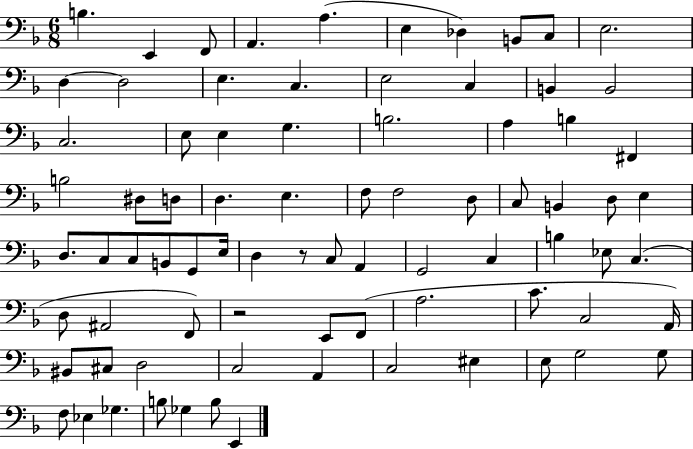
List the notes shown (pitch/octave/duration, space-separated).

B3/q. E2/q F2/e A2/q. A3/q. E3/q Db3/q B2/e C3/e E3/h. D3/q D3/h E3/q. C3/q. E3/h C3/q B2/q B2/h C3/h. E3/e E3/q G3/q. B3/h. A3/q B3/q F#2/q B3/h D#3/e D3/e D3/q. E3/q. F3/e F3/h D3/e C3/e B2/q D3/e E3/q D3/e. C3/e C3/e B2/e G2/e E3/s D3/q R/e C3/e A2/q G2/h C3/q B3/q Eb3/e C3/q. D3/e A#2/h F2/e R/h E2/e F2/e A3/h. C4/e. C3/h A2/s B#2/e C#3/e D3/h C3/h A2/q C3/h E#3/q E3/e G3/h G3/e F3/e Eb3/q Gb3/q. B3/e Gb3/q B3/e E2/q